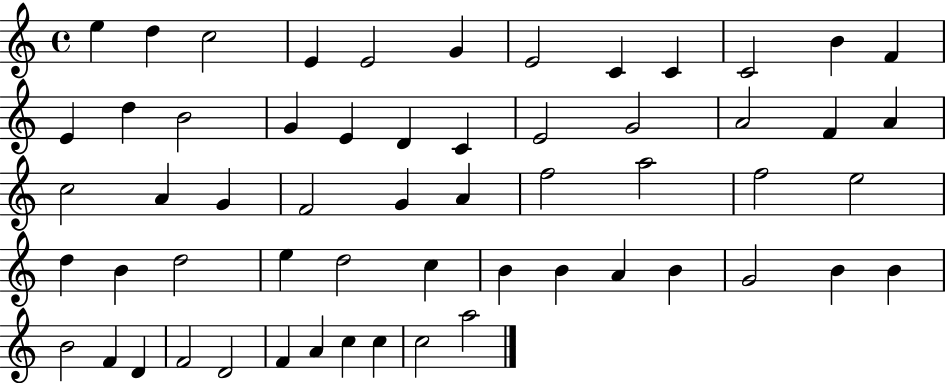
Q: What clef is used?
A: treble